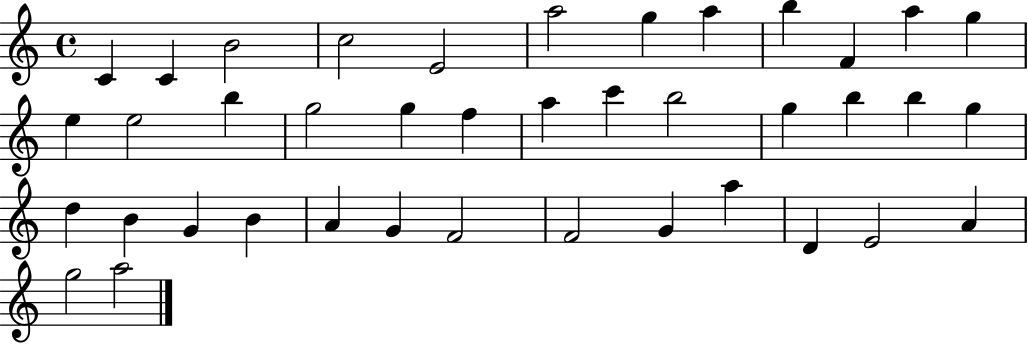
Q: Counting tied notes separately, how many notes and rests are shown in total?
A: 40